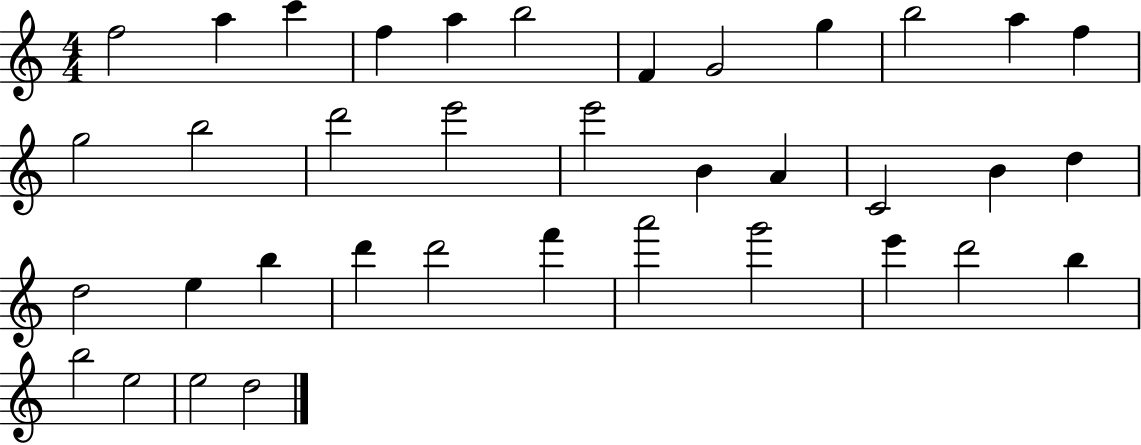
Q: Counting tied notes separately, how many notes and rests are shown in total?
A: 37